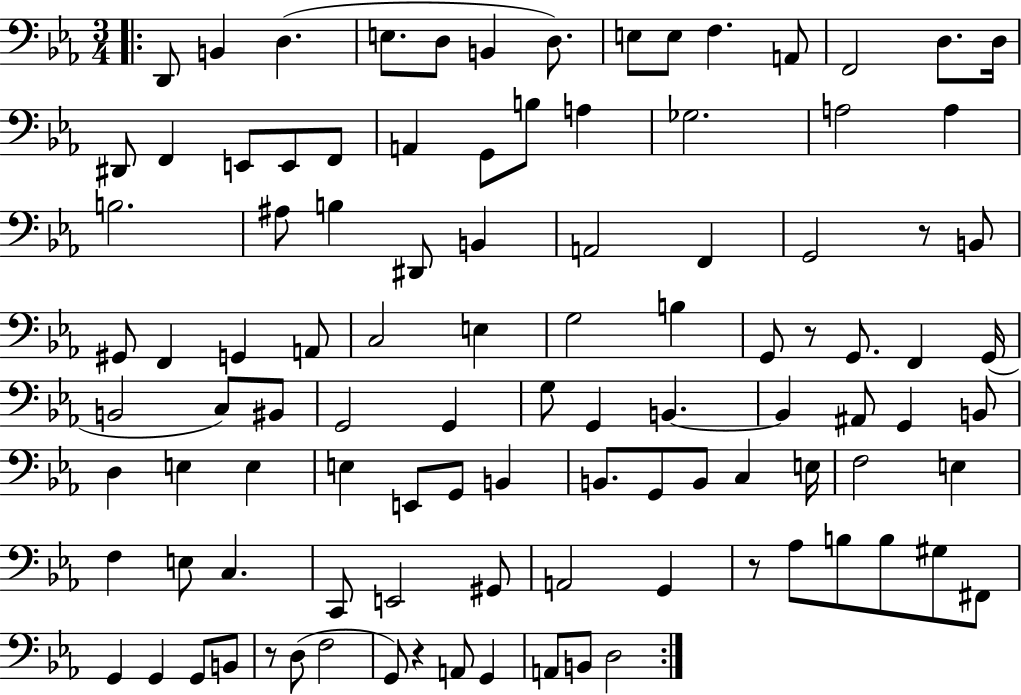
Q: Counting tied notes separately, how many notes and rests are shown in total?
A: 103